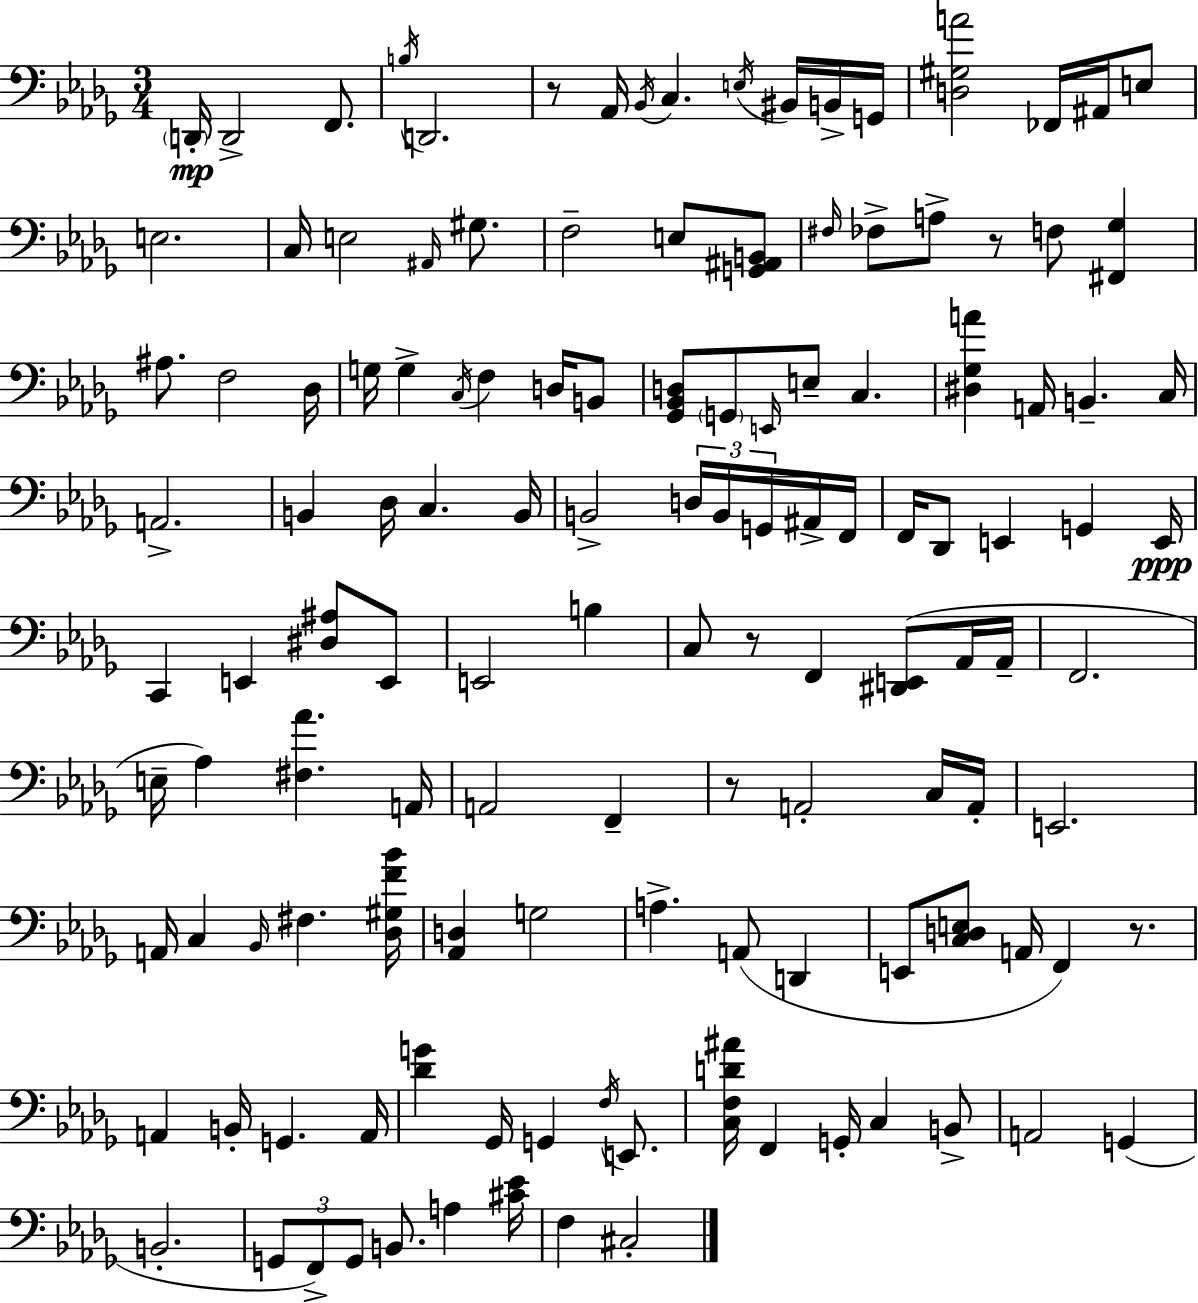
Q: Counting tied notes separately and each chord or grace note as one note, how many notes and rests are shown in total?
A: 129